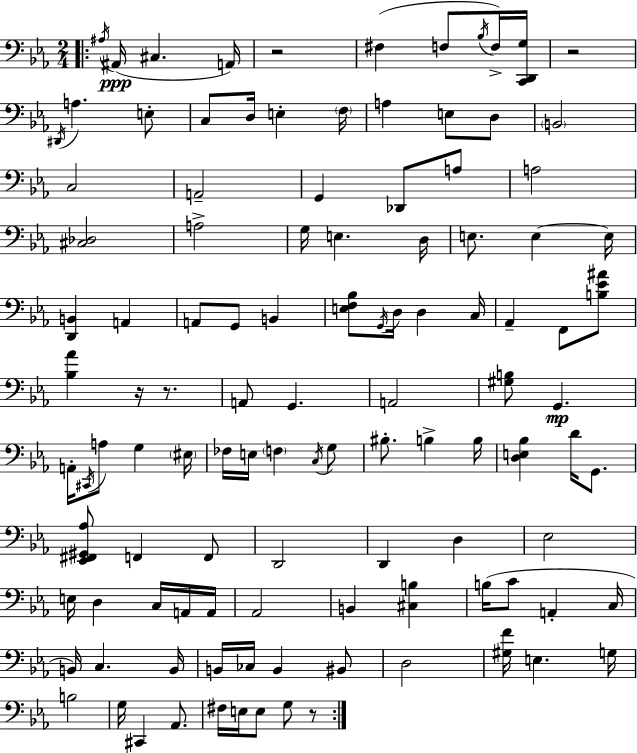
X:1
T:
M:2/4
L:1/8
K:Cm clef=bass
|: {/^A,/2} (!ppp!^A,,/2 ^C,3 =A,,/2) | z4 | (^F,2 =F, {/B,/2} !accent!=F,/2) [C,,D,,G,]/2 | z4 |
{/^D,,/2} =A,3 .=E, | C, D,/2 .=E,2 F,/2 | =A,2 =E, D, | =B,,4 |
C,4 | !tenuto!=A,,4 | G,,2 _D,, =A, | =A,4 |
[^C,_D,]4 | !accent!=A,4 | G,/2 =E,3 D,/2 | =E,3/2 =E,2- =E,/2 |
[D,,=B,,]2 =A,,2 | =A,, G,, =B,,2 | [=E,F,B,] {/G,,/2} D,/2 D,2 C,/2 | !tenuto!A,,2 F,, [=B,E^A] |
[B,A]2 z/2 z3/2 | =A,, G,,3 | =A,,4 | [^G,=B,] !mp!=G,,3 |
.=A,,/2 {/^C,,/2} =A, G,2 ^E,/2 | _F,/2 =E,/2 =F,2 {/C,/2} G, | .^B,3/2 !accent!=B,2 =B,/2 | [D,=E,B,]2 D/2 G,,3/2 |
[E,,^F,,^G,,A,] =F,,2 =F,, | D,,4 | D,,2 D,2 | E,4 |
=E,/2 D,2 C,/2 =A,,/2 =A,,/2 | A,,4 | =B,,2 [^C,=B,]2 | (=B,/2 C .=A,,2 C,/2 |
=B,,/2) C,3 =B,,/2 | =B,,/2 _C,/2 =B,,2 ^B,, | D,4 | [^G,F]/2 =E,3 =G,/2 |
=B,4 | G,/2 ^C,,2 A,,3/2 | ^F,/2 =E,/2 =E, G, z :|